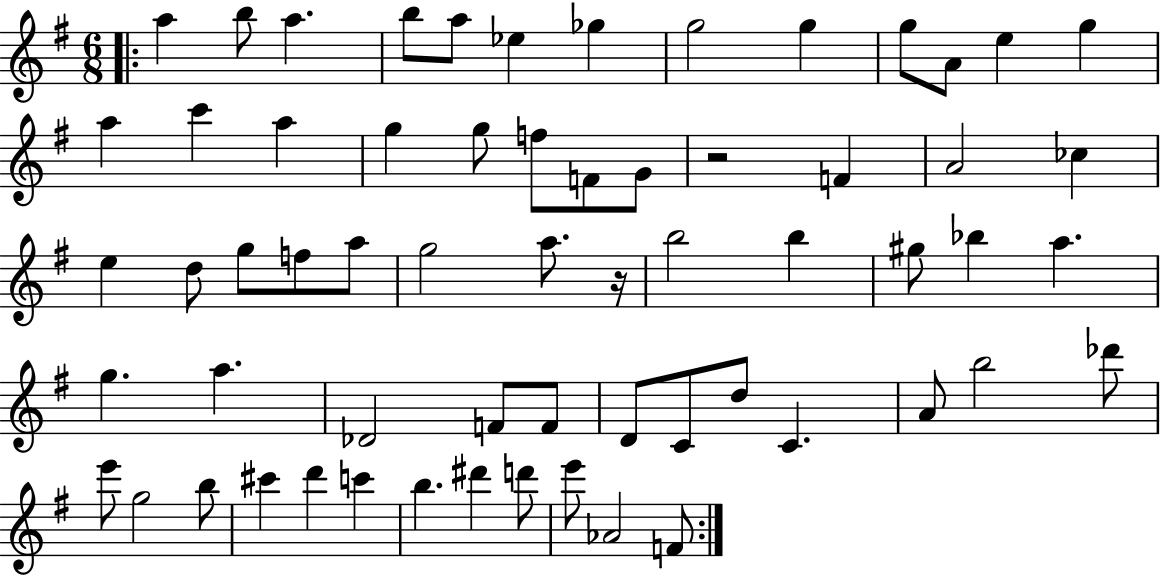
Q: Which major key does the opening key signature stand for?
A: G major